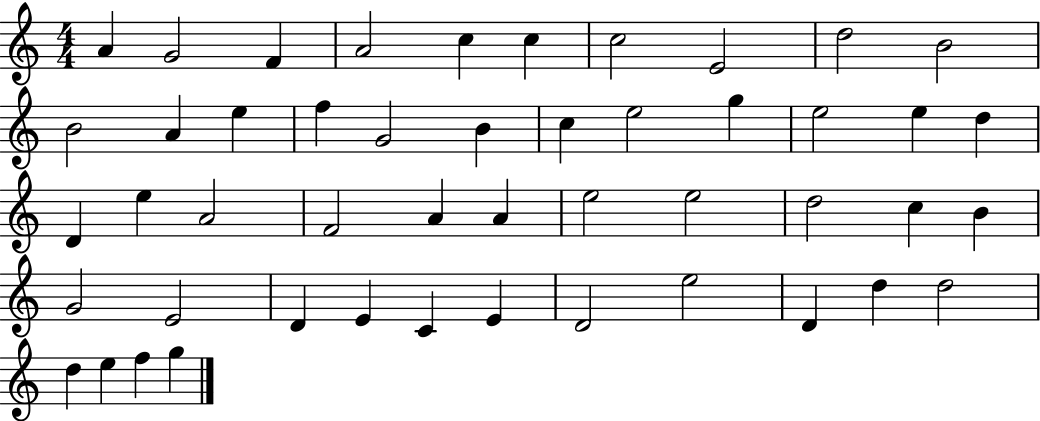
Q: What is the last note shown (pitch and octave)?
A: G5